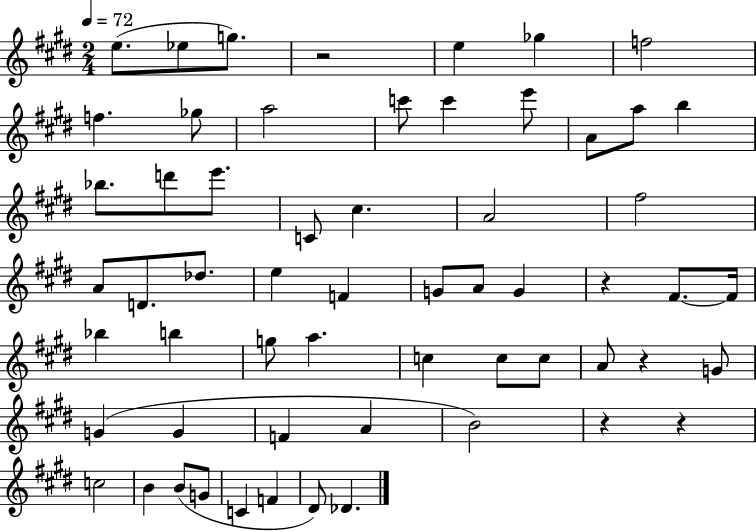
E5/e. Eb5/e G5/e. R/h E5/q Gb5/q F5/h F5/q. Gb5/e A5/h C6/e C6/q E6/e A4/e A5/e B5/q Bb5/e. D6/e E6/e. C4/e C#5/q. A4/h F#5/h A4/e D4/e. Db5/e. E5/q F4/q G4/e A4/e G4/q R/q F#4/e. F#4/s Bb5/q B5/q G5/e A5/q. C5/q C5/e C5/e A4/e R/q G4/e G4/q G4/q F4/q A4/q B4/h R/q R/q C5/h B4/q B4/e G4/e C4/q F4/q D#4/e Db4/q.